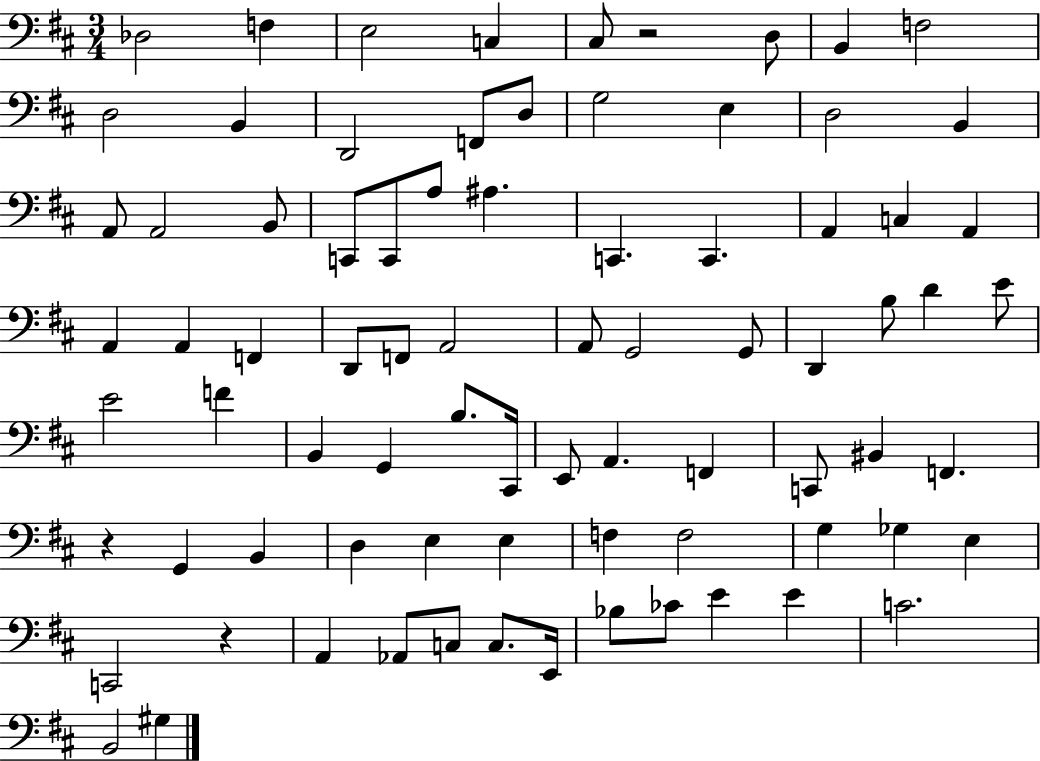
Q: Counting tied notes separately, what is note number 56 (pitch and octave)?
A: B2